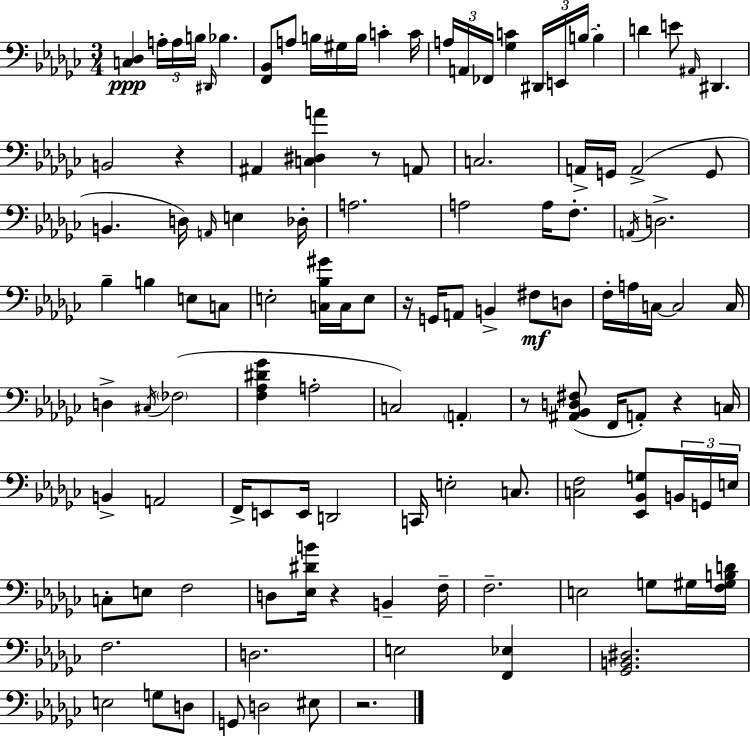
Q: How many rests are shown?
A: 7